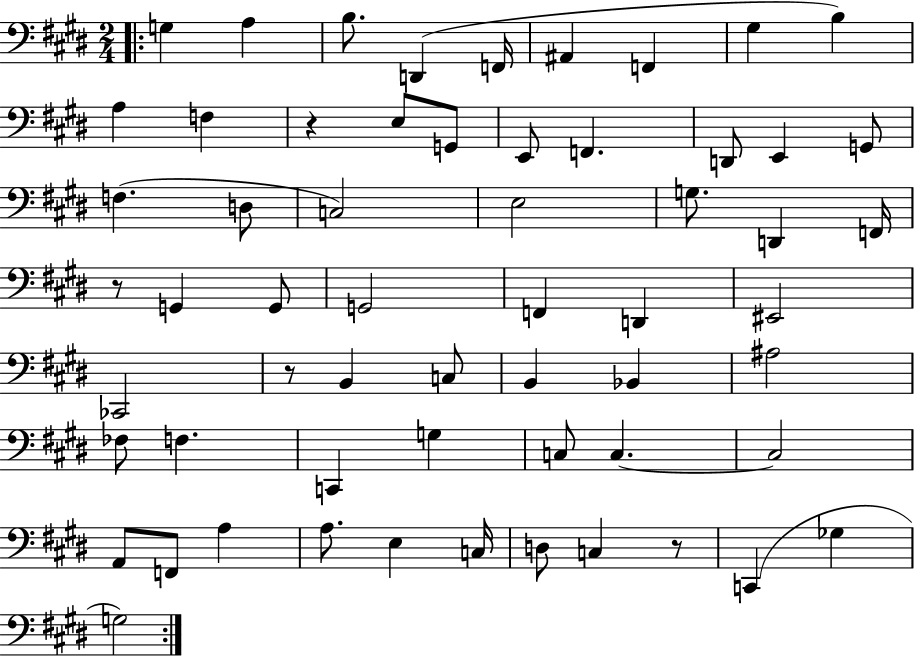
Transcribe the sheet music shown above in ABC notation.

X:1
T:
M:2/4
L:1/8
K:E clef=bass
|: =G,2 A,2 | B,3/2 (=D,,2 =F,,/2 | ^A,,2 =F,,2 | G,2 B,2) |
A,2 =F,2 | z2 E, =G,, | E,, =F,,3 | =D,, E,,2 =G,, |
(=F,3 =D, | =C,4) | E,4 | =G,3/2 =D,,2 =F,,/2 |
z =G,,2 =G,, | =G,,4 | =F,,2 =D,,2 | ^E,,4 |
_C,,4 | z B,,2 =C, | B,,2 _B,,2 | ^A,4 |
_F, =F,3 | =C,,2 =G,2 | =C, =C,3- | =C,4 |
A,, =F,, A,2 | A,3/2 E,2 =C,/2 | =D, =C,2 z | (=C,,2 _G,2 |
=G,4) :|